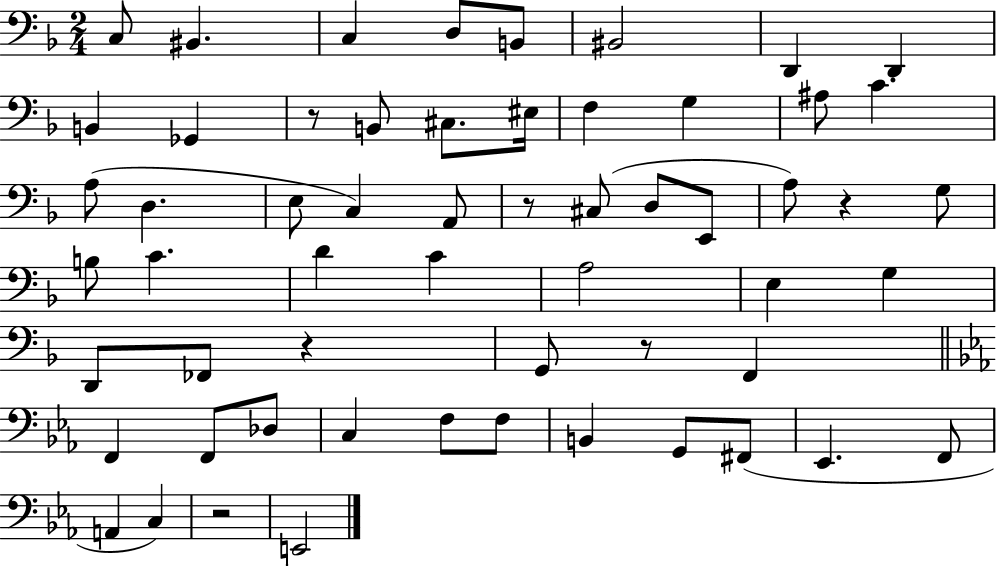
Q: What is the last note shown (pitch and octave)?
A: E2